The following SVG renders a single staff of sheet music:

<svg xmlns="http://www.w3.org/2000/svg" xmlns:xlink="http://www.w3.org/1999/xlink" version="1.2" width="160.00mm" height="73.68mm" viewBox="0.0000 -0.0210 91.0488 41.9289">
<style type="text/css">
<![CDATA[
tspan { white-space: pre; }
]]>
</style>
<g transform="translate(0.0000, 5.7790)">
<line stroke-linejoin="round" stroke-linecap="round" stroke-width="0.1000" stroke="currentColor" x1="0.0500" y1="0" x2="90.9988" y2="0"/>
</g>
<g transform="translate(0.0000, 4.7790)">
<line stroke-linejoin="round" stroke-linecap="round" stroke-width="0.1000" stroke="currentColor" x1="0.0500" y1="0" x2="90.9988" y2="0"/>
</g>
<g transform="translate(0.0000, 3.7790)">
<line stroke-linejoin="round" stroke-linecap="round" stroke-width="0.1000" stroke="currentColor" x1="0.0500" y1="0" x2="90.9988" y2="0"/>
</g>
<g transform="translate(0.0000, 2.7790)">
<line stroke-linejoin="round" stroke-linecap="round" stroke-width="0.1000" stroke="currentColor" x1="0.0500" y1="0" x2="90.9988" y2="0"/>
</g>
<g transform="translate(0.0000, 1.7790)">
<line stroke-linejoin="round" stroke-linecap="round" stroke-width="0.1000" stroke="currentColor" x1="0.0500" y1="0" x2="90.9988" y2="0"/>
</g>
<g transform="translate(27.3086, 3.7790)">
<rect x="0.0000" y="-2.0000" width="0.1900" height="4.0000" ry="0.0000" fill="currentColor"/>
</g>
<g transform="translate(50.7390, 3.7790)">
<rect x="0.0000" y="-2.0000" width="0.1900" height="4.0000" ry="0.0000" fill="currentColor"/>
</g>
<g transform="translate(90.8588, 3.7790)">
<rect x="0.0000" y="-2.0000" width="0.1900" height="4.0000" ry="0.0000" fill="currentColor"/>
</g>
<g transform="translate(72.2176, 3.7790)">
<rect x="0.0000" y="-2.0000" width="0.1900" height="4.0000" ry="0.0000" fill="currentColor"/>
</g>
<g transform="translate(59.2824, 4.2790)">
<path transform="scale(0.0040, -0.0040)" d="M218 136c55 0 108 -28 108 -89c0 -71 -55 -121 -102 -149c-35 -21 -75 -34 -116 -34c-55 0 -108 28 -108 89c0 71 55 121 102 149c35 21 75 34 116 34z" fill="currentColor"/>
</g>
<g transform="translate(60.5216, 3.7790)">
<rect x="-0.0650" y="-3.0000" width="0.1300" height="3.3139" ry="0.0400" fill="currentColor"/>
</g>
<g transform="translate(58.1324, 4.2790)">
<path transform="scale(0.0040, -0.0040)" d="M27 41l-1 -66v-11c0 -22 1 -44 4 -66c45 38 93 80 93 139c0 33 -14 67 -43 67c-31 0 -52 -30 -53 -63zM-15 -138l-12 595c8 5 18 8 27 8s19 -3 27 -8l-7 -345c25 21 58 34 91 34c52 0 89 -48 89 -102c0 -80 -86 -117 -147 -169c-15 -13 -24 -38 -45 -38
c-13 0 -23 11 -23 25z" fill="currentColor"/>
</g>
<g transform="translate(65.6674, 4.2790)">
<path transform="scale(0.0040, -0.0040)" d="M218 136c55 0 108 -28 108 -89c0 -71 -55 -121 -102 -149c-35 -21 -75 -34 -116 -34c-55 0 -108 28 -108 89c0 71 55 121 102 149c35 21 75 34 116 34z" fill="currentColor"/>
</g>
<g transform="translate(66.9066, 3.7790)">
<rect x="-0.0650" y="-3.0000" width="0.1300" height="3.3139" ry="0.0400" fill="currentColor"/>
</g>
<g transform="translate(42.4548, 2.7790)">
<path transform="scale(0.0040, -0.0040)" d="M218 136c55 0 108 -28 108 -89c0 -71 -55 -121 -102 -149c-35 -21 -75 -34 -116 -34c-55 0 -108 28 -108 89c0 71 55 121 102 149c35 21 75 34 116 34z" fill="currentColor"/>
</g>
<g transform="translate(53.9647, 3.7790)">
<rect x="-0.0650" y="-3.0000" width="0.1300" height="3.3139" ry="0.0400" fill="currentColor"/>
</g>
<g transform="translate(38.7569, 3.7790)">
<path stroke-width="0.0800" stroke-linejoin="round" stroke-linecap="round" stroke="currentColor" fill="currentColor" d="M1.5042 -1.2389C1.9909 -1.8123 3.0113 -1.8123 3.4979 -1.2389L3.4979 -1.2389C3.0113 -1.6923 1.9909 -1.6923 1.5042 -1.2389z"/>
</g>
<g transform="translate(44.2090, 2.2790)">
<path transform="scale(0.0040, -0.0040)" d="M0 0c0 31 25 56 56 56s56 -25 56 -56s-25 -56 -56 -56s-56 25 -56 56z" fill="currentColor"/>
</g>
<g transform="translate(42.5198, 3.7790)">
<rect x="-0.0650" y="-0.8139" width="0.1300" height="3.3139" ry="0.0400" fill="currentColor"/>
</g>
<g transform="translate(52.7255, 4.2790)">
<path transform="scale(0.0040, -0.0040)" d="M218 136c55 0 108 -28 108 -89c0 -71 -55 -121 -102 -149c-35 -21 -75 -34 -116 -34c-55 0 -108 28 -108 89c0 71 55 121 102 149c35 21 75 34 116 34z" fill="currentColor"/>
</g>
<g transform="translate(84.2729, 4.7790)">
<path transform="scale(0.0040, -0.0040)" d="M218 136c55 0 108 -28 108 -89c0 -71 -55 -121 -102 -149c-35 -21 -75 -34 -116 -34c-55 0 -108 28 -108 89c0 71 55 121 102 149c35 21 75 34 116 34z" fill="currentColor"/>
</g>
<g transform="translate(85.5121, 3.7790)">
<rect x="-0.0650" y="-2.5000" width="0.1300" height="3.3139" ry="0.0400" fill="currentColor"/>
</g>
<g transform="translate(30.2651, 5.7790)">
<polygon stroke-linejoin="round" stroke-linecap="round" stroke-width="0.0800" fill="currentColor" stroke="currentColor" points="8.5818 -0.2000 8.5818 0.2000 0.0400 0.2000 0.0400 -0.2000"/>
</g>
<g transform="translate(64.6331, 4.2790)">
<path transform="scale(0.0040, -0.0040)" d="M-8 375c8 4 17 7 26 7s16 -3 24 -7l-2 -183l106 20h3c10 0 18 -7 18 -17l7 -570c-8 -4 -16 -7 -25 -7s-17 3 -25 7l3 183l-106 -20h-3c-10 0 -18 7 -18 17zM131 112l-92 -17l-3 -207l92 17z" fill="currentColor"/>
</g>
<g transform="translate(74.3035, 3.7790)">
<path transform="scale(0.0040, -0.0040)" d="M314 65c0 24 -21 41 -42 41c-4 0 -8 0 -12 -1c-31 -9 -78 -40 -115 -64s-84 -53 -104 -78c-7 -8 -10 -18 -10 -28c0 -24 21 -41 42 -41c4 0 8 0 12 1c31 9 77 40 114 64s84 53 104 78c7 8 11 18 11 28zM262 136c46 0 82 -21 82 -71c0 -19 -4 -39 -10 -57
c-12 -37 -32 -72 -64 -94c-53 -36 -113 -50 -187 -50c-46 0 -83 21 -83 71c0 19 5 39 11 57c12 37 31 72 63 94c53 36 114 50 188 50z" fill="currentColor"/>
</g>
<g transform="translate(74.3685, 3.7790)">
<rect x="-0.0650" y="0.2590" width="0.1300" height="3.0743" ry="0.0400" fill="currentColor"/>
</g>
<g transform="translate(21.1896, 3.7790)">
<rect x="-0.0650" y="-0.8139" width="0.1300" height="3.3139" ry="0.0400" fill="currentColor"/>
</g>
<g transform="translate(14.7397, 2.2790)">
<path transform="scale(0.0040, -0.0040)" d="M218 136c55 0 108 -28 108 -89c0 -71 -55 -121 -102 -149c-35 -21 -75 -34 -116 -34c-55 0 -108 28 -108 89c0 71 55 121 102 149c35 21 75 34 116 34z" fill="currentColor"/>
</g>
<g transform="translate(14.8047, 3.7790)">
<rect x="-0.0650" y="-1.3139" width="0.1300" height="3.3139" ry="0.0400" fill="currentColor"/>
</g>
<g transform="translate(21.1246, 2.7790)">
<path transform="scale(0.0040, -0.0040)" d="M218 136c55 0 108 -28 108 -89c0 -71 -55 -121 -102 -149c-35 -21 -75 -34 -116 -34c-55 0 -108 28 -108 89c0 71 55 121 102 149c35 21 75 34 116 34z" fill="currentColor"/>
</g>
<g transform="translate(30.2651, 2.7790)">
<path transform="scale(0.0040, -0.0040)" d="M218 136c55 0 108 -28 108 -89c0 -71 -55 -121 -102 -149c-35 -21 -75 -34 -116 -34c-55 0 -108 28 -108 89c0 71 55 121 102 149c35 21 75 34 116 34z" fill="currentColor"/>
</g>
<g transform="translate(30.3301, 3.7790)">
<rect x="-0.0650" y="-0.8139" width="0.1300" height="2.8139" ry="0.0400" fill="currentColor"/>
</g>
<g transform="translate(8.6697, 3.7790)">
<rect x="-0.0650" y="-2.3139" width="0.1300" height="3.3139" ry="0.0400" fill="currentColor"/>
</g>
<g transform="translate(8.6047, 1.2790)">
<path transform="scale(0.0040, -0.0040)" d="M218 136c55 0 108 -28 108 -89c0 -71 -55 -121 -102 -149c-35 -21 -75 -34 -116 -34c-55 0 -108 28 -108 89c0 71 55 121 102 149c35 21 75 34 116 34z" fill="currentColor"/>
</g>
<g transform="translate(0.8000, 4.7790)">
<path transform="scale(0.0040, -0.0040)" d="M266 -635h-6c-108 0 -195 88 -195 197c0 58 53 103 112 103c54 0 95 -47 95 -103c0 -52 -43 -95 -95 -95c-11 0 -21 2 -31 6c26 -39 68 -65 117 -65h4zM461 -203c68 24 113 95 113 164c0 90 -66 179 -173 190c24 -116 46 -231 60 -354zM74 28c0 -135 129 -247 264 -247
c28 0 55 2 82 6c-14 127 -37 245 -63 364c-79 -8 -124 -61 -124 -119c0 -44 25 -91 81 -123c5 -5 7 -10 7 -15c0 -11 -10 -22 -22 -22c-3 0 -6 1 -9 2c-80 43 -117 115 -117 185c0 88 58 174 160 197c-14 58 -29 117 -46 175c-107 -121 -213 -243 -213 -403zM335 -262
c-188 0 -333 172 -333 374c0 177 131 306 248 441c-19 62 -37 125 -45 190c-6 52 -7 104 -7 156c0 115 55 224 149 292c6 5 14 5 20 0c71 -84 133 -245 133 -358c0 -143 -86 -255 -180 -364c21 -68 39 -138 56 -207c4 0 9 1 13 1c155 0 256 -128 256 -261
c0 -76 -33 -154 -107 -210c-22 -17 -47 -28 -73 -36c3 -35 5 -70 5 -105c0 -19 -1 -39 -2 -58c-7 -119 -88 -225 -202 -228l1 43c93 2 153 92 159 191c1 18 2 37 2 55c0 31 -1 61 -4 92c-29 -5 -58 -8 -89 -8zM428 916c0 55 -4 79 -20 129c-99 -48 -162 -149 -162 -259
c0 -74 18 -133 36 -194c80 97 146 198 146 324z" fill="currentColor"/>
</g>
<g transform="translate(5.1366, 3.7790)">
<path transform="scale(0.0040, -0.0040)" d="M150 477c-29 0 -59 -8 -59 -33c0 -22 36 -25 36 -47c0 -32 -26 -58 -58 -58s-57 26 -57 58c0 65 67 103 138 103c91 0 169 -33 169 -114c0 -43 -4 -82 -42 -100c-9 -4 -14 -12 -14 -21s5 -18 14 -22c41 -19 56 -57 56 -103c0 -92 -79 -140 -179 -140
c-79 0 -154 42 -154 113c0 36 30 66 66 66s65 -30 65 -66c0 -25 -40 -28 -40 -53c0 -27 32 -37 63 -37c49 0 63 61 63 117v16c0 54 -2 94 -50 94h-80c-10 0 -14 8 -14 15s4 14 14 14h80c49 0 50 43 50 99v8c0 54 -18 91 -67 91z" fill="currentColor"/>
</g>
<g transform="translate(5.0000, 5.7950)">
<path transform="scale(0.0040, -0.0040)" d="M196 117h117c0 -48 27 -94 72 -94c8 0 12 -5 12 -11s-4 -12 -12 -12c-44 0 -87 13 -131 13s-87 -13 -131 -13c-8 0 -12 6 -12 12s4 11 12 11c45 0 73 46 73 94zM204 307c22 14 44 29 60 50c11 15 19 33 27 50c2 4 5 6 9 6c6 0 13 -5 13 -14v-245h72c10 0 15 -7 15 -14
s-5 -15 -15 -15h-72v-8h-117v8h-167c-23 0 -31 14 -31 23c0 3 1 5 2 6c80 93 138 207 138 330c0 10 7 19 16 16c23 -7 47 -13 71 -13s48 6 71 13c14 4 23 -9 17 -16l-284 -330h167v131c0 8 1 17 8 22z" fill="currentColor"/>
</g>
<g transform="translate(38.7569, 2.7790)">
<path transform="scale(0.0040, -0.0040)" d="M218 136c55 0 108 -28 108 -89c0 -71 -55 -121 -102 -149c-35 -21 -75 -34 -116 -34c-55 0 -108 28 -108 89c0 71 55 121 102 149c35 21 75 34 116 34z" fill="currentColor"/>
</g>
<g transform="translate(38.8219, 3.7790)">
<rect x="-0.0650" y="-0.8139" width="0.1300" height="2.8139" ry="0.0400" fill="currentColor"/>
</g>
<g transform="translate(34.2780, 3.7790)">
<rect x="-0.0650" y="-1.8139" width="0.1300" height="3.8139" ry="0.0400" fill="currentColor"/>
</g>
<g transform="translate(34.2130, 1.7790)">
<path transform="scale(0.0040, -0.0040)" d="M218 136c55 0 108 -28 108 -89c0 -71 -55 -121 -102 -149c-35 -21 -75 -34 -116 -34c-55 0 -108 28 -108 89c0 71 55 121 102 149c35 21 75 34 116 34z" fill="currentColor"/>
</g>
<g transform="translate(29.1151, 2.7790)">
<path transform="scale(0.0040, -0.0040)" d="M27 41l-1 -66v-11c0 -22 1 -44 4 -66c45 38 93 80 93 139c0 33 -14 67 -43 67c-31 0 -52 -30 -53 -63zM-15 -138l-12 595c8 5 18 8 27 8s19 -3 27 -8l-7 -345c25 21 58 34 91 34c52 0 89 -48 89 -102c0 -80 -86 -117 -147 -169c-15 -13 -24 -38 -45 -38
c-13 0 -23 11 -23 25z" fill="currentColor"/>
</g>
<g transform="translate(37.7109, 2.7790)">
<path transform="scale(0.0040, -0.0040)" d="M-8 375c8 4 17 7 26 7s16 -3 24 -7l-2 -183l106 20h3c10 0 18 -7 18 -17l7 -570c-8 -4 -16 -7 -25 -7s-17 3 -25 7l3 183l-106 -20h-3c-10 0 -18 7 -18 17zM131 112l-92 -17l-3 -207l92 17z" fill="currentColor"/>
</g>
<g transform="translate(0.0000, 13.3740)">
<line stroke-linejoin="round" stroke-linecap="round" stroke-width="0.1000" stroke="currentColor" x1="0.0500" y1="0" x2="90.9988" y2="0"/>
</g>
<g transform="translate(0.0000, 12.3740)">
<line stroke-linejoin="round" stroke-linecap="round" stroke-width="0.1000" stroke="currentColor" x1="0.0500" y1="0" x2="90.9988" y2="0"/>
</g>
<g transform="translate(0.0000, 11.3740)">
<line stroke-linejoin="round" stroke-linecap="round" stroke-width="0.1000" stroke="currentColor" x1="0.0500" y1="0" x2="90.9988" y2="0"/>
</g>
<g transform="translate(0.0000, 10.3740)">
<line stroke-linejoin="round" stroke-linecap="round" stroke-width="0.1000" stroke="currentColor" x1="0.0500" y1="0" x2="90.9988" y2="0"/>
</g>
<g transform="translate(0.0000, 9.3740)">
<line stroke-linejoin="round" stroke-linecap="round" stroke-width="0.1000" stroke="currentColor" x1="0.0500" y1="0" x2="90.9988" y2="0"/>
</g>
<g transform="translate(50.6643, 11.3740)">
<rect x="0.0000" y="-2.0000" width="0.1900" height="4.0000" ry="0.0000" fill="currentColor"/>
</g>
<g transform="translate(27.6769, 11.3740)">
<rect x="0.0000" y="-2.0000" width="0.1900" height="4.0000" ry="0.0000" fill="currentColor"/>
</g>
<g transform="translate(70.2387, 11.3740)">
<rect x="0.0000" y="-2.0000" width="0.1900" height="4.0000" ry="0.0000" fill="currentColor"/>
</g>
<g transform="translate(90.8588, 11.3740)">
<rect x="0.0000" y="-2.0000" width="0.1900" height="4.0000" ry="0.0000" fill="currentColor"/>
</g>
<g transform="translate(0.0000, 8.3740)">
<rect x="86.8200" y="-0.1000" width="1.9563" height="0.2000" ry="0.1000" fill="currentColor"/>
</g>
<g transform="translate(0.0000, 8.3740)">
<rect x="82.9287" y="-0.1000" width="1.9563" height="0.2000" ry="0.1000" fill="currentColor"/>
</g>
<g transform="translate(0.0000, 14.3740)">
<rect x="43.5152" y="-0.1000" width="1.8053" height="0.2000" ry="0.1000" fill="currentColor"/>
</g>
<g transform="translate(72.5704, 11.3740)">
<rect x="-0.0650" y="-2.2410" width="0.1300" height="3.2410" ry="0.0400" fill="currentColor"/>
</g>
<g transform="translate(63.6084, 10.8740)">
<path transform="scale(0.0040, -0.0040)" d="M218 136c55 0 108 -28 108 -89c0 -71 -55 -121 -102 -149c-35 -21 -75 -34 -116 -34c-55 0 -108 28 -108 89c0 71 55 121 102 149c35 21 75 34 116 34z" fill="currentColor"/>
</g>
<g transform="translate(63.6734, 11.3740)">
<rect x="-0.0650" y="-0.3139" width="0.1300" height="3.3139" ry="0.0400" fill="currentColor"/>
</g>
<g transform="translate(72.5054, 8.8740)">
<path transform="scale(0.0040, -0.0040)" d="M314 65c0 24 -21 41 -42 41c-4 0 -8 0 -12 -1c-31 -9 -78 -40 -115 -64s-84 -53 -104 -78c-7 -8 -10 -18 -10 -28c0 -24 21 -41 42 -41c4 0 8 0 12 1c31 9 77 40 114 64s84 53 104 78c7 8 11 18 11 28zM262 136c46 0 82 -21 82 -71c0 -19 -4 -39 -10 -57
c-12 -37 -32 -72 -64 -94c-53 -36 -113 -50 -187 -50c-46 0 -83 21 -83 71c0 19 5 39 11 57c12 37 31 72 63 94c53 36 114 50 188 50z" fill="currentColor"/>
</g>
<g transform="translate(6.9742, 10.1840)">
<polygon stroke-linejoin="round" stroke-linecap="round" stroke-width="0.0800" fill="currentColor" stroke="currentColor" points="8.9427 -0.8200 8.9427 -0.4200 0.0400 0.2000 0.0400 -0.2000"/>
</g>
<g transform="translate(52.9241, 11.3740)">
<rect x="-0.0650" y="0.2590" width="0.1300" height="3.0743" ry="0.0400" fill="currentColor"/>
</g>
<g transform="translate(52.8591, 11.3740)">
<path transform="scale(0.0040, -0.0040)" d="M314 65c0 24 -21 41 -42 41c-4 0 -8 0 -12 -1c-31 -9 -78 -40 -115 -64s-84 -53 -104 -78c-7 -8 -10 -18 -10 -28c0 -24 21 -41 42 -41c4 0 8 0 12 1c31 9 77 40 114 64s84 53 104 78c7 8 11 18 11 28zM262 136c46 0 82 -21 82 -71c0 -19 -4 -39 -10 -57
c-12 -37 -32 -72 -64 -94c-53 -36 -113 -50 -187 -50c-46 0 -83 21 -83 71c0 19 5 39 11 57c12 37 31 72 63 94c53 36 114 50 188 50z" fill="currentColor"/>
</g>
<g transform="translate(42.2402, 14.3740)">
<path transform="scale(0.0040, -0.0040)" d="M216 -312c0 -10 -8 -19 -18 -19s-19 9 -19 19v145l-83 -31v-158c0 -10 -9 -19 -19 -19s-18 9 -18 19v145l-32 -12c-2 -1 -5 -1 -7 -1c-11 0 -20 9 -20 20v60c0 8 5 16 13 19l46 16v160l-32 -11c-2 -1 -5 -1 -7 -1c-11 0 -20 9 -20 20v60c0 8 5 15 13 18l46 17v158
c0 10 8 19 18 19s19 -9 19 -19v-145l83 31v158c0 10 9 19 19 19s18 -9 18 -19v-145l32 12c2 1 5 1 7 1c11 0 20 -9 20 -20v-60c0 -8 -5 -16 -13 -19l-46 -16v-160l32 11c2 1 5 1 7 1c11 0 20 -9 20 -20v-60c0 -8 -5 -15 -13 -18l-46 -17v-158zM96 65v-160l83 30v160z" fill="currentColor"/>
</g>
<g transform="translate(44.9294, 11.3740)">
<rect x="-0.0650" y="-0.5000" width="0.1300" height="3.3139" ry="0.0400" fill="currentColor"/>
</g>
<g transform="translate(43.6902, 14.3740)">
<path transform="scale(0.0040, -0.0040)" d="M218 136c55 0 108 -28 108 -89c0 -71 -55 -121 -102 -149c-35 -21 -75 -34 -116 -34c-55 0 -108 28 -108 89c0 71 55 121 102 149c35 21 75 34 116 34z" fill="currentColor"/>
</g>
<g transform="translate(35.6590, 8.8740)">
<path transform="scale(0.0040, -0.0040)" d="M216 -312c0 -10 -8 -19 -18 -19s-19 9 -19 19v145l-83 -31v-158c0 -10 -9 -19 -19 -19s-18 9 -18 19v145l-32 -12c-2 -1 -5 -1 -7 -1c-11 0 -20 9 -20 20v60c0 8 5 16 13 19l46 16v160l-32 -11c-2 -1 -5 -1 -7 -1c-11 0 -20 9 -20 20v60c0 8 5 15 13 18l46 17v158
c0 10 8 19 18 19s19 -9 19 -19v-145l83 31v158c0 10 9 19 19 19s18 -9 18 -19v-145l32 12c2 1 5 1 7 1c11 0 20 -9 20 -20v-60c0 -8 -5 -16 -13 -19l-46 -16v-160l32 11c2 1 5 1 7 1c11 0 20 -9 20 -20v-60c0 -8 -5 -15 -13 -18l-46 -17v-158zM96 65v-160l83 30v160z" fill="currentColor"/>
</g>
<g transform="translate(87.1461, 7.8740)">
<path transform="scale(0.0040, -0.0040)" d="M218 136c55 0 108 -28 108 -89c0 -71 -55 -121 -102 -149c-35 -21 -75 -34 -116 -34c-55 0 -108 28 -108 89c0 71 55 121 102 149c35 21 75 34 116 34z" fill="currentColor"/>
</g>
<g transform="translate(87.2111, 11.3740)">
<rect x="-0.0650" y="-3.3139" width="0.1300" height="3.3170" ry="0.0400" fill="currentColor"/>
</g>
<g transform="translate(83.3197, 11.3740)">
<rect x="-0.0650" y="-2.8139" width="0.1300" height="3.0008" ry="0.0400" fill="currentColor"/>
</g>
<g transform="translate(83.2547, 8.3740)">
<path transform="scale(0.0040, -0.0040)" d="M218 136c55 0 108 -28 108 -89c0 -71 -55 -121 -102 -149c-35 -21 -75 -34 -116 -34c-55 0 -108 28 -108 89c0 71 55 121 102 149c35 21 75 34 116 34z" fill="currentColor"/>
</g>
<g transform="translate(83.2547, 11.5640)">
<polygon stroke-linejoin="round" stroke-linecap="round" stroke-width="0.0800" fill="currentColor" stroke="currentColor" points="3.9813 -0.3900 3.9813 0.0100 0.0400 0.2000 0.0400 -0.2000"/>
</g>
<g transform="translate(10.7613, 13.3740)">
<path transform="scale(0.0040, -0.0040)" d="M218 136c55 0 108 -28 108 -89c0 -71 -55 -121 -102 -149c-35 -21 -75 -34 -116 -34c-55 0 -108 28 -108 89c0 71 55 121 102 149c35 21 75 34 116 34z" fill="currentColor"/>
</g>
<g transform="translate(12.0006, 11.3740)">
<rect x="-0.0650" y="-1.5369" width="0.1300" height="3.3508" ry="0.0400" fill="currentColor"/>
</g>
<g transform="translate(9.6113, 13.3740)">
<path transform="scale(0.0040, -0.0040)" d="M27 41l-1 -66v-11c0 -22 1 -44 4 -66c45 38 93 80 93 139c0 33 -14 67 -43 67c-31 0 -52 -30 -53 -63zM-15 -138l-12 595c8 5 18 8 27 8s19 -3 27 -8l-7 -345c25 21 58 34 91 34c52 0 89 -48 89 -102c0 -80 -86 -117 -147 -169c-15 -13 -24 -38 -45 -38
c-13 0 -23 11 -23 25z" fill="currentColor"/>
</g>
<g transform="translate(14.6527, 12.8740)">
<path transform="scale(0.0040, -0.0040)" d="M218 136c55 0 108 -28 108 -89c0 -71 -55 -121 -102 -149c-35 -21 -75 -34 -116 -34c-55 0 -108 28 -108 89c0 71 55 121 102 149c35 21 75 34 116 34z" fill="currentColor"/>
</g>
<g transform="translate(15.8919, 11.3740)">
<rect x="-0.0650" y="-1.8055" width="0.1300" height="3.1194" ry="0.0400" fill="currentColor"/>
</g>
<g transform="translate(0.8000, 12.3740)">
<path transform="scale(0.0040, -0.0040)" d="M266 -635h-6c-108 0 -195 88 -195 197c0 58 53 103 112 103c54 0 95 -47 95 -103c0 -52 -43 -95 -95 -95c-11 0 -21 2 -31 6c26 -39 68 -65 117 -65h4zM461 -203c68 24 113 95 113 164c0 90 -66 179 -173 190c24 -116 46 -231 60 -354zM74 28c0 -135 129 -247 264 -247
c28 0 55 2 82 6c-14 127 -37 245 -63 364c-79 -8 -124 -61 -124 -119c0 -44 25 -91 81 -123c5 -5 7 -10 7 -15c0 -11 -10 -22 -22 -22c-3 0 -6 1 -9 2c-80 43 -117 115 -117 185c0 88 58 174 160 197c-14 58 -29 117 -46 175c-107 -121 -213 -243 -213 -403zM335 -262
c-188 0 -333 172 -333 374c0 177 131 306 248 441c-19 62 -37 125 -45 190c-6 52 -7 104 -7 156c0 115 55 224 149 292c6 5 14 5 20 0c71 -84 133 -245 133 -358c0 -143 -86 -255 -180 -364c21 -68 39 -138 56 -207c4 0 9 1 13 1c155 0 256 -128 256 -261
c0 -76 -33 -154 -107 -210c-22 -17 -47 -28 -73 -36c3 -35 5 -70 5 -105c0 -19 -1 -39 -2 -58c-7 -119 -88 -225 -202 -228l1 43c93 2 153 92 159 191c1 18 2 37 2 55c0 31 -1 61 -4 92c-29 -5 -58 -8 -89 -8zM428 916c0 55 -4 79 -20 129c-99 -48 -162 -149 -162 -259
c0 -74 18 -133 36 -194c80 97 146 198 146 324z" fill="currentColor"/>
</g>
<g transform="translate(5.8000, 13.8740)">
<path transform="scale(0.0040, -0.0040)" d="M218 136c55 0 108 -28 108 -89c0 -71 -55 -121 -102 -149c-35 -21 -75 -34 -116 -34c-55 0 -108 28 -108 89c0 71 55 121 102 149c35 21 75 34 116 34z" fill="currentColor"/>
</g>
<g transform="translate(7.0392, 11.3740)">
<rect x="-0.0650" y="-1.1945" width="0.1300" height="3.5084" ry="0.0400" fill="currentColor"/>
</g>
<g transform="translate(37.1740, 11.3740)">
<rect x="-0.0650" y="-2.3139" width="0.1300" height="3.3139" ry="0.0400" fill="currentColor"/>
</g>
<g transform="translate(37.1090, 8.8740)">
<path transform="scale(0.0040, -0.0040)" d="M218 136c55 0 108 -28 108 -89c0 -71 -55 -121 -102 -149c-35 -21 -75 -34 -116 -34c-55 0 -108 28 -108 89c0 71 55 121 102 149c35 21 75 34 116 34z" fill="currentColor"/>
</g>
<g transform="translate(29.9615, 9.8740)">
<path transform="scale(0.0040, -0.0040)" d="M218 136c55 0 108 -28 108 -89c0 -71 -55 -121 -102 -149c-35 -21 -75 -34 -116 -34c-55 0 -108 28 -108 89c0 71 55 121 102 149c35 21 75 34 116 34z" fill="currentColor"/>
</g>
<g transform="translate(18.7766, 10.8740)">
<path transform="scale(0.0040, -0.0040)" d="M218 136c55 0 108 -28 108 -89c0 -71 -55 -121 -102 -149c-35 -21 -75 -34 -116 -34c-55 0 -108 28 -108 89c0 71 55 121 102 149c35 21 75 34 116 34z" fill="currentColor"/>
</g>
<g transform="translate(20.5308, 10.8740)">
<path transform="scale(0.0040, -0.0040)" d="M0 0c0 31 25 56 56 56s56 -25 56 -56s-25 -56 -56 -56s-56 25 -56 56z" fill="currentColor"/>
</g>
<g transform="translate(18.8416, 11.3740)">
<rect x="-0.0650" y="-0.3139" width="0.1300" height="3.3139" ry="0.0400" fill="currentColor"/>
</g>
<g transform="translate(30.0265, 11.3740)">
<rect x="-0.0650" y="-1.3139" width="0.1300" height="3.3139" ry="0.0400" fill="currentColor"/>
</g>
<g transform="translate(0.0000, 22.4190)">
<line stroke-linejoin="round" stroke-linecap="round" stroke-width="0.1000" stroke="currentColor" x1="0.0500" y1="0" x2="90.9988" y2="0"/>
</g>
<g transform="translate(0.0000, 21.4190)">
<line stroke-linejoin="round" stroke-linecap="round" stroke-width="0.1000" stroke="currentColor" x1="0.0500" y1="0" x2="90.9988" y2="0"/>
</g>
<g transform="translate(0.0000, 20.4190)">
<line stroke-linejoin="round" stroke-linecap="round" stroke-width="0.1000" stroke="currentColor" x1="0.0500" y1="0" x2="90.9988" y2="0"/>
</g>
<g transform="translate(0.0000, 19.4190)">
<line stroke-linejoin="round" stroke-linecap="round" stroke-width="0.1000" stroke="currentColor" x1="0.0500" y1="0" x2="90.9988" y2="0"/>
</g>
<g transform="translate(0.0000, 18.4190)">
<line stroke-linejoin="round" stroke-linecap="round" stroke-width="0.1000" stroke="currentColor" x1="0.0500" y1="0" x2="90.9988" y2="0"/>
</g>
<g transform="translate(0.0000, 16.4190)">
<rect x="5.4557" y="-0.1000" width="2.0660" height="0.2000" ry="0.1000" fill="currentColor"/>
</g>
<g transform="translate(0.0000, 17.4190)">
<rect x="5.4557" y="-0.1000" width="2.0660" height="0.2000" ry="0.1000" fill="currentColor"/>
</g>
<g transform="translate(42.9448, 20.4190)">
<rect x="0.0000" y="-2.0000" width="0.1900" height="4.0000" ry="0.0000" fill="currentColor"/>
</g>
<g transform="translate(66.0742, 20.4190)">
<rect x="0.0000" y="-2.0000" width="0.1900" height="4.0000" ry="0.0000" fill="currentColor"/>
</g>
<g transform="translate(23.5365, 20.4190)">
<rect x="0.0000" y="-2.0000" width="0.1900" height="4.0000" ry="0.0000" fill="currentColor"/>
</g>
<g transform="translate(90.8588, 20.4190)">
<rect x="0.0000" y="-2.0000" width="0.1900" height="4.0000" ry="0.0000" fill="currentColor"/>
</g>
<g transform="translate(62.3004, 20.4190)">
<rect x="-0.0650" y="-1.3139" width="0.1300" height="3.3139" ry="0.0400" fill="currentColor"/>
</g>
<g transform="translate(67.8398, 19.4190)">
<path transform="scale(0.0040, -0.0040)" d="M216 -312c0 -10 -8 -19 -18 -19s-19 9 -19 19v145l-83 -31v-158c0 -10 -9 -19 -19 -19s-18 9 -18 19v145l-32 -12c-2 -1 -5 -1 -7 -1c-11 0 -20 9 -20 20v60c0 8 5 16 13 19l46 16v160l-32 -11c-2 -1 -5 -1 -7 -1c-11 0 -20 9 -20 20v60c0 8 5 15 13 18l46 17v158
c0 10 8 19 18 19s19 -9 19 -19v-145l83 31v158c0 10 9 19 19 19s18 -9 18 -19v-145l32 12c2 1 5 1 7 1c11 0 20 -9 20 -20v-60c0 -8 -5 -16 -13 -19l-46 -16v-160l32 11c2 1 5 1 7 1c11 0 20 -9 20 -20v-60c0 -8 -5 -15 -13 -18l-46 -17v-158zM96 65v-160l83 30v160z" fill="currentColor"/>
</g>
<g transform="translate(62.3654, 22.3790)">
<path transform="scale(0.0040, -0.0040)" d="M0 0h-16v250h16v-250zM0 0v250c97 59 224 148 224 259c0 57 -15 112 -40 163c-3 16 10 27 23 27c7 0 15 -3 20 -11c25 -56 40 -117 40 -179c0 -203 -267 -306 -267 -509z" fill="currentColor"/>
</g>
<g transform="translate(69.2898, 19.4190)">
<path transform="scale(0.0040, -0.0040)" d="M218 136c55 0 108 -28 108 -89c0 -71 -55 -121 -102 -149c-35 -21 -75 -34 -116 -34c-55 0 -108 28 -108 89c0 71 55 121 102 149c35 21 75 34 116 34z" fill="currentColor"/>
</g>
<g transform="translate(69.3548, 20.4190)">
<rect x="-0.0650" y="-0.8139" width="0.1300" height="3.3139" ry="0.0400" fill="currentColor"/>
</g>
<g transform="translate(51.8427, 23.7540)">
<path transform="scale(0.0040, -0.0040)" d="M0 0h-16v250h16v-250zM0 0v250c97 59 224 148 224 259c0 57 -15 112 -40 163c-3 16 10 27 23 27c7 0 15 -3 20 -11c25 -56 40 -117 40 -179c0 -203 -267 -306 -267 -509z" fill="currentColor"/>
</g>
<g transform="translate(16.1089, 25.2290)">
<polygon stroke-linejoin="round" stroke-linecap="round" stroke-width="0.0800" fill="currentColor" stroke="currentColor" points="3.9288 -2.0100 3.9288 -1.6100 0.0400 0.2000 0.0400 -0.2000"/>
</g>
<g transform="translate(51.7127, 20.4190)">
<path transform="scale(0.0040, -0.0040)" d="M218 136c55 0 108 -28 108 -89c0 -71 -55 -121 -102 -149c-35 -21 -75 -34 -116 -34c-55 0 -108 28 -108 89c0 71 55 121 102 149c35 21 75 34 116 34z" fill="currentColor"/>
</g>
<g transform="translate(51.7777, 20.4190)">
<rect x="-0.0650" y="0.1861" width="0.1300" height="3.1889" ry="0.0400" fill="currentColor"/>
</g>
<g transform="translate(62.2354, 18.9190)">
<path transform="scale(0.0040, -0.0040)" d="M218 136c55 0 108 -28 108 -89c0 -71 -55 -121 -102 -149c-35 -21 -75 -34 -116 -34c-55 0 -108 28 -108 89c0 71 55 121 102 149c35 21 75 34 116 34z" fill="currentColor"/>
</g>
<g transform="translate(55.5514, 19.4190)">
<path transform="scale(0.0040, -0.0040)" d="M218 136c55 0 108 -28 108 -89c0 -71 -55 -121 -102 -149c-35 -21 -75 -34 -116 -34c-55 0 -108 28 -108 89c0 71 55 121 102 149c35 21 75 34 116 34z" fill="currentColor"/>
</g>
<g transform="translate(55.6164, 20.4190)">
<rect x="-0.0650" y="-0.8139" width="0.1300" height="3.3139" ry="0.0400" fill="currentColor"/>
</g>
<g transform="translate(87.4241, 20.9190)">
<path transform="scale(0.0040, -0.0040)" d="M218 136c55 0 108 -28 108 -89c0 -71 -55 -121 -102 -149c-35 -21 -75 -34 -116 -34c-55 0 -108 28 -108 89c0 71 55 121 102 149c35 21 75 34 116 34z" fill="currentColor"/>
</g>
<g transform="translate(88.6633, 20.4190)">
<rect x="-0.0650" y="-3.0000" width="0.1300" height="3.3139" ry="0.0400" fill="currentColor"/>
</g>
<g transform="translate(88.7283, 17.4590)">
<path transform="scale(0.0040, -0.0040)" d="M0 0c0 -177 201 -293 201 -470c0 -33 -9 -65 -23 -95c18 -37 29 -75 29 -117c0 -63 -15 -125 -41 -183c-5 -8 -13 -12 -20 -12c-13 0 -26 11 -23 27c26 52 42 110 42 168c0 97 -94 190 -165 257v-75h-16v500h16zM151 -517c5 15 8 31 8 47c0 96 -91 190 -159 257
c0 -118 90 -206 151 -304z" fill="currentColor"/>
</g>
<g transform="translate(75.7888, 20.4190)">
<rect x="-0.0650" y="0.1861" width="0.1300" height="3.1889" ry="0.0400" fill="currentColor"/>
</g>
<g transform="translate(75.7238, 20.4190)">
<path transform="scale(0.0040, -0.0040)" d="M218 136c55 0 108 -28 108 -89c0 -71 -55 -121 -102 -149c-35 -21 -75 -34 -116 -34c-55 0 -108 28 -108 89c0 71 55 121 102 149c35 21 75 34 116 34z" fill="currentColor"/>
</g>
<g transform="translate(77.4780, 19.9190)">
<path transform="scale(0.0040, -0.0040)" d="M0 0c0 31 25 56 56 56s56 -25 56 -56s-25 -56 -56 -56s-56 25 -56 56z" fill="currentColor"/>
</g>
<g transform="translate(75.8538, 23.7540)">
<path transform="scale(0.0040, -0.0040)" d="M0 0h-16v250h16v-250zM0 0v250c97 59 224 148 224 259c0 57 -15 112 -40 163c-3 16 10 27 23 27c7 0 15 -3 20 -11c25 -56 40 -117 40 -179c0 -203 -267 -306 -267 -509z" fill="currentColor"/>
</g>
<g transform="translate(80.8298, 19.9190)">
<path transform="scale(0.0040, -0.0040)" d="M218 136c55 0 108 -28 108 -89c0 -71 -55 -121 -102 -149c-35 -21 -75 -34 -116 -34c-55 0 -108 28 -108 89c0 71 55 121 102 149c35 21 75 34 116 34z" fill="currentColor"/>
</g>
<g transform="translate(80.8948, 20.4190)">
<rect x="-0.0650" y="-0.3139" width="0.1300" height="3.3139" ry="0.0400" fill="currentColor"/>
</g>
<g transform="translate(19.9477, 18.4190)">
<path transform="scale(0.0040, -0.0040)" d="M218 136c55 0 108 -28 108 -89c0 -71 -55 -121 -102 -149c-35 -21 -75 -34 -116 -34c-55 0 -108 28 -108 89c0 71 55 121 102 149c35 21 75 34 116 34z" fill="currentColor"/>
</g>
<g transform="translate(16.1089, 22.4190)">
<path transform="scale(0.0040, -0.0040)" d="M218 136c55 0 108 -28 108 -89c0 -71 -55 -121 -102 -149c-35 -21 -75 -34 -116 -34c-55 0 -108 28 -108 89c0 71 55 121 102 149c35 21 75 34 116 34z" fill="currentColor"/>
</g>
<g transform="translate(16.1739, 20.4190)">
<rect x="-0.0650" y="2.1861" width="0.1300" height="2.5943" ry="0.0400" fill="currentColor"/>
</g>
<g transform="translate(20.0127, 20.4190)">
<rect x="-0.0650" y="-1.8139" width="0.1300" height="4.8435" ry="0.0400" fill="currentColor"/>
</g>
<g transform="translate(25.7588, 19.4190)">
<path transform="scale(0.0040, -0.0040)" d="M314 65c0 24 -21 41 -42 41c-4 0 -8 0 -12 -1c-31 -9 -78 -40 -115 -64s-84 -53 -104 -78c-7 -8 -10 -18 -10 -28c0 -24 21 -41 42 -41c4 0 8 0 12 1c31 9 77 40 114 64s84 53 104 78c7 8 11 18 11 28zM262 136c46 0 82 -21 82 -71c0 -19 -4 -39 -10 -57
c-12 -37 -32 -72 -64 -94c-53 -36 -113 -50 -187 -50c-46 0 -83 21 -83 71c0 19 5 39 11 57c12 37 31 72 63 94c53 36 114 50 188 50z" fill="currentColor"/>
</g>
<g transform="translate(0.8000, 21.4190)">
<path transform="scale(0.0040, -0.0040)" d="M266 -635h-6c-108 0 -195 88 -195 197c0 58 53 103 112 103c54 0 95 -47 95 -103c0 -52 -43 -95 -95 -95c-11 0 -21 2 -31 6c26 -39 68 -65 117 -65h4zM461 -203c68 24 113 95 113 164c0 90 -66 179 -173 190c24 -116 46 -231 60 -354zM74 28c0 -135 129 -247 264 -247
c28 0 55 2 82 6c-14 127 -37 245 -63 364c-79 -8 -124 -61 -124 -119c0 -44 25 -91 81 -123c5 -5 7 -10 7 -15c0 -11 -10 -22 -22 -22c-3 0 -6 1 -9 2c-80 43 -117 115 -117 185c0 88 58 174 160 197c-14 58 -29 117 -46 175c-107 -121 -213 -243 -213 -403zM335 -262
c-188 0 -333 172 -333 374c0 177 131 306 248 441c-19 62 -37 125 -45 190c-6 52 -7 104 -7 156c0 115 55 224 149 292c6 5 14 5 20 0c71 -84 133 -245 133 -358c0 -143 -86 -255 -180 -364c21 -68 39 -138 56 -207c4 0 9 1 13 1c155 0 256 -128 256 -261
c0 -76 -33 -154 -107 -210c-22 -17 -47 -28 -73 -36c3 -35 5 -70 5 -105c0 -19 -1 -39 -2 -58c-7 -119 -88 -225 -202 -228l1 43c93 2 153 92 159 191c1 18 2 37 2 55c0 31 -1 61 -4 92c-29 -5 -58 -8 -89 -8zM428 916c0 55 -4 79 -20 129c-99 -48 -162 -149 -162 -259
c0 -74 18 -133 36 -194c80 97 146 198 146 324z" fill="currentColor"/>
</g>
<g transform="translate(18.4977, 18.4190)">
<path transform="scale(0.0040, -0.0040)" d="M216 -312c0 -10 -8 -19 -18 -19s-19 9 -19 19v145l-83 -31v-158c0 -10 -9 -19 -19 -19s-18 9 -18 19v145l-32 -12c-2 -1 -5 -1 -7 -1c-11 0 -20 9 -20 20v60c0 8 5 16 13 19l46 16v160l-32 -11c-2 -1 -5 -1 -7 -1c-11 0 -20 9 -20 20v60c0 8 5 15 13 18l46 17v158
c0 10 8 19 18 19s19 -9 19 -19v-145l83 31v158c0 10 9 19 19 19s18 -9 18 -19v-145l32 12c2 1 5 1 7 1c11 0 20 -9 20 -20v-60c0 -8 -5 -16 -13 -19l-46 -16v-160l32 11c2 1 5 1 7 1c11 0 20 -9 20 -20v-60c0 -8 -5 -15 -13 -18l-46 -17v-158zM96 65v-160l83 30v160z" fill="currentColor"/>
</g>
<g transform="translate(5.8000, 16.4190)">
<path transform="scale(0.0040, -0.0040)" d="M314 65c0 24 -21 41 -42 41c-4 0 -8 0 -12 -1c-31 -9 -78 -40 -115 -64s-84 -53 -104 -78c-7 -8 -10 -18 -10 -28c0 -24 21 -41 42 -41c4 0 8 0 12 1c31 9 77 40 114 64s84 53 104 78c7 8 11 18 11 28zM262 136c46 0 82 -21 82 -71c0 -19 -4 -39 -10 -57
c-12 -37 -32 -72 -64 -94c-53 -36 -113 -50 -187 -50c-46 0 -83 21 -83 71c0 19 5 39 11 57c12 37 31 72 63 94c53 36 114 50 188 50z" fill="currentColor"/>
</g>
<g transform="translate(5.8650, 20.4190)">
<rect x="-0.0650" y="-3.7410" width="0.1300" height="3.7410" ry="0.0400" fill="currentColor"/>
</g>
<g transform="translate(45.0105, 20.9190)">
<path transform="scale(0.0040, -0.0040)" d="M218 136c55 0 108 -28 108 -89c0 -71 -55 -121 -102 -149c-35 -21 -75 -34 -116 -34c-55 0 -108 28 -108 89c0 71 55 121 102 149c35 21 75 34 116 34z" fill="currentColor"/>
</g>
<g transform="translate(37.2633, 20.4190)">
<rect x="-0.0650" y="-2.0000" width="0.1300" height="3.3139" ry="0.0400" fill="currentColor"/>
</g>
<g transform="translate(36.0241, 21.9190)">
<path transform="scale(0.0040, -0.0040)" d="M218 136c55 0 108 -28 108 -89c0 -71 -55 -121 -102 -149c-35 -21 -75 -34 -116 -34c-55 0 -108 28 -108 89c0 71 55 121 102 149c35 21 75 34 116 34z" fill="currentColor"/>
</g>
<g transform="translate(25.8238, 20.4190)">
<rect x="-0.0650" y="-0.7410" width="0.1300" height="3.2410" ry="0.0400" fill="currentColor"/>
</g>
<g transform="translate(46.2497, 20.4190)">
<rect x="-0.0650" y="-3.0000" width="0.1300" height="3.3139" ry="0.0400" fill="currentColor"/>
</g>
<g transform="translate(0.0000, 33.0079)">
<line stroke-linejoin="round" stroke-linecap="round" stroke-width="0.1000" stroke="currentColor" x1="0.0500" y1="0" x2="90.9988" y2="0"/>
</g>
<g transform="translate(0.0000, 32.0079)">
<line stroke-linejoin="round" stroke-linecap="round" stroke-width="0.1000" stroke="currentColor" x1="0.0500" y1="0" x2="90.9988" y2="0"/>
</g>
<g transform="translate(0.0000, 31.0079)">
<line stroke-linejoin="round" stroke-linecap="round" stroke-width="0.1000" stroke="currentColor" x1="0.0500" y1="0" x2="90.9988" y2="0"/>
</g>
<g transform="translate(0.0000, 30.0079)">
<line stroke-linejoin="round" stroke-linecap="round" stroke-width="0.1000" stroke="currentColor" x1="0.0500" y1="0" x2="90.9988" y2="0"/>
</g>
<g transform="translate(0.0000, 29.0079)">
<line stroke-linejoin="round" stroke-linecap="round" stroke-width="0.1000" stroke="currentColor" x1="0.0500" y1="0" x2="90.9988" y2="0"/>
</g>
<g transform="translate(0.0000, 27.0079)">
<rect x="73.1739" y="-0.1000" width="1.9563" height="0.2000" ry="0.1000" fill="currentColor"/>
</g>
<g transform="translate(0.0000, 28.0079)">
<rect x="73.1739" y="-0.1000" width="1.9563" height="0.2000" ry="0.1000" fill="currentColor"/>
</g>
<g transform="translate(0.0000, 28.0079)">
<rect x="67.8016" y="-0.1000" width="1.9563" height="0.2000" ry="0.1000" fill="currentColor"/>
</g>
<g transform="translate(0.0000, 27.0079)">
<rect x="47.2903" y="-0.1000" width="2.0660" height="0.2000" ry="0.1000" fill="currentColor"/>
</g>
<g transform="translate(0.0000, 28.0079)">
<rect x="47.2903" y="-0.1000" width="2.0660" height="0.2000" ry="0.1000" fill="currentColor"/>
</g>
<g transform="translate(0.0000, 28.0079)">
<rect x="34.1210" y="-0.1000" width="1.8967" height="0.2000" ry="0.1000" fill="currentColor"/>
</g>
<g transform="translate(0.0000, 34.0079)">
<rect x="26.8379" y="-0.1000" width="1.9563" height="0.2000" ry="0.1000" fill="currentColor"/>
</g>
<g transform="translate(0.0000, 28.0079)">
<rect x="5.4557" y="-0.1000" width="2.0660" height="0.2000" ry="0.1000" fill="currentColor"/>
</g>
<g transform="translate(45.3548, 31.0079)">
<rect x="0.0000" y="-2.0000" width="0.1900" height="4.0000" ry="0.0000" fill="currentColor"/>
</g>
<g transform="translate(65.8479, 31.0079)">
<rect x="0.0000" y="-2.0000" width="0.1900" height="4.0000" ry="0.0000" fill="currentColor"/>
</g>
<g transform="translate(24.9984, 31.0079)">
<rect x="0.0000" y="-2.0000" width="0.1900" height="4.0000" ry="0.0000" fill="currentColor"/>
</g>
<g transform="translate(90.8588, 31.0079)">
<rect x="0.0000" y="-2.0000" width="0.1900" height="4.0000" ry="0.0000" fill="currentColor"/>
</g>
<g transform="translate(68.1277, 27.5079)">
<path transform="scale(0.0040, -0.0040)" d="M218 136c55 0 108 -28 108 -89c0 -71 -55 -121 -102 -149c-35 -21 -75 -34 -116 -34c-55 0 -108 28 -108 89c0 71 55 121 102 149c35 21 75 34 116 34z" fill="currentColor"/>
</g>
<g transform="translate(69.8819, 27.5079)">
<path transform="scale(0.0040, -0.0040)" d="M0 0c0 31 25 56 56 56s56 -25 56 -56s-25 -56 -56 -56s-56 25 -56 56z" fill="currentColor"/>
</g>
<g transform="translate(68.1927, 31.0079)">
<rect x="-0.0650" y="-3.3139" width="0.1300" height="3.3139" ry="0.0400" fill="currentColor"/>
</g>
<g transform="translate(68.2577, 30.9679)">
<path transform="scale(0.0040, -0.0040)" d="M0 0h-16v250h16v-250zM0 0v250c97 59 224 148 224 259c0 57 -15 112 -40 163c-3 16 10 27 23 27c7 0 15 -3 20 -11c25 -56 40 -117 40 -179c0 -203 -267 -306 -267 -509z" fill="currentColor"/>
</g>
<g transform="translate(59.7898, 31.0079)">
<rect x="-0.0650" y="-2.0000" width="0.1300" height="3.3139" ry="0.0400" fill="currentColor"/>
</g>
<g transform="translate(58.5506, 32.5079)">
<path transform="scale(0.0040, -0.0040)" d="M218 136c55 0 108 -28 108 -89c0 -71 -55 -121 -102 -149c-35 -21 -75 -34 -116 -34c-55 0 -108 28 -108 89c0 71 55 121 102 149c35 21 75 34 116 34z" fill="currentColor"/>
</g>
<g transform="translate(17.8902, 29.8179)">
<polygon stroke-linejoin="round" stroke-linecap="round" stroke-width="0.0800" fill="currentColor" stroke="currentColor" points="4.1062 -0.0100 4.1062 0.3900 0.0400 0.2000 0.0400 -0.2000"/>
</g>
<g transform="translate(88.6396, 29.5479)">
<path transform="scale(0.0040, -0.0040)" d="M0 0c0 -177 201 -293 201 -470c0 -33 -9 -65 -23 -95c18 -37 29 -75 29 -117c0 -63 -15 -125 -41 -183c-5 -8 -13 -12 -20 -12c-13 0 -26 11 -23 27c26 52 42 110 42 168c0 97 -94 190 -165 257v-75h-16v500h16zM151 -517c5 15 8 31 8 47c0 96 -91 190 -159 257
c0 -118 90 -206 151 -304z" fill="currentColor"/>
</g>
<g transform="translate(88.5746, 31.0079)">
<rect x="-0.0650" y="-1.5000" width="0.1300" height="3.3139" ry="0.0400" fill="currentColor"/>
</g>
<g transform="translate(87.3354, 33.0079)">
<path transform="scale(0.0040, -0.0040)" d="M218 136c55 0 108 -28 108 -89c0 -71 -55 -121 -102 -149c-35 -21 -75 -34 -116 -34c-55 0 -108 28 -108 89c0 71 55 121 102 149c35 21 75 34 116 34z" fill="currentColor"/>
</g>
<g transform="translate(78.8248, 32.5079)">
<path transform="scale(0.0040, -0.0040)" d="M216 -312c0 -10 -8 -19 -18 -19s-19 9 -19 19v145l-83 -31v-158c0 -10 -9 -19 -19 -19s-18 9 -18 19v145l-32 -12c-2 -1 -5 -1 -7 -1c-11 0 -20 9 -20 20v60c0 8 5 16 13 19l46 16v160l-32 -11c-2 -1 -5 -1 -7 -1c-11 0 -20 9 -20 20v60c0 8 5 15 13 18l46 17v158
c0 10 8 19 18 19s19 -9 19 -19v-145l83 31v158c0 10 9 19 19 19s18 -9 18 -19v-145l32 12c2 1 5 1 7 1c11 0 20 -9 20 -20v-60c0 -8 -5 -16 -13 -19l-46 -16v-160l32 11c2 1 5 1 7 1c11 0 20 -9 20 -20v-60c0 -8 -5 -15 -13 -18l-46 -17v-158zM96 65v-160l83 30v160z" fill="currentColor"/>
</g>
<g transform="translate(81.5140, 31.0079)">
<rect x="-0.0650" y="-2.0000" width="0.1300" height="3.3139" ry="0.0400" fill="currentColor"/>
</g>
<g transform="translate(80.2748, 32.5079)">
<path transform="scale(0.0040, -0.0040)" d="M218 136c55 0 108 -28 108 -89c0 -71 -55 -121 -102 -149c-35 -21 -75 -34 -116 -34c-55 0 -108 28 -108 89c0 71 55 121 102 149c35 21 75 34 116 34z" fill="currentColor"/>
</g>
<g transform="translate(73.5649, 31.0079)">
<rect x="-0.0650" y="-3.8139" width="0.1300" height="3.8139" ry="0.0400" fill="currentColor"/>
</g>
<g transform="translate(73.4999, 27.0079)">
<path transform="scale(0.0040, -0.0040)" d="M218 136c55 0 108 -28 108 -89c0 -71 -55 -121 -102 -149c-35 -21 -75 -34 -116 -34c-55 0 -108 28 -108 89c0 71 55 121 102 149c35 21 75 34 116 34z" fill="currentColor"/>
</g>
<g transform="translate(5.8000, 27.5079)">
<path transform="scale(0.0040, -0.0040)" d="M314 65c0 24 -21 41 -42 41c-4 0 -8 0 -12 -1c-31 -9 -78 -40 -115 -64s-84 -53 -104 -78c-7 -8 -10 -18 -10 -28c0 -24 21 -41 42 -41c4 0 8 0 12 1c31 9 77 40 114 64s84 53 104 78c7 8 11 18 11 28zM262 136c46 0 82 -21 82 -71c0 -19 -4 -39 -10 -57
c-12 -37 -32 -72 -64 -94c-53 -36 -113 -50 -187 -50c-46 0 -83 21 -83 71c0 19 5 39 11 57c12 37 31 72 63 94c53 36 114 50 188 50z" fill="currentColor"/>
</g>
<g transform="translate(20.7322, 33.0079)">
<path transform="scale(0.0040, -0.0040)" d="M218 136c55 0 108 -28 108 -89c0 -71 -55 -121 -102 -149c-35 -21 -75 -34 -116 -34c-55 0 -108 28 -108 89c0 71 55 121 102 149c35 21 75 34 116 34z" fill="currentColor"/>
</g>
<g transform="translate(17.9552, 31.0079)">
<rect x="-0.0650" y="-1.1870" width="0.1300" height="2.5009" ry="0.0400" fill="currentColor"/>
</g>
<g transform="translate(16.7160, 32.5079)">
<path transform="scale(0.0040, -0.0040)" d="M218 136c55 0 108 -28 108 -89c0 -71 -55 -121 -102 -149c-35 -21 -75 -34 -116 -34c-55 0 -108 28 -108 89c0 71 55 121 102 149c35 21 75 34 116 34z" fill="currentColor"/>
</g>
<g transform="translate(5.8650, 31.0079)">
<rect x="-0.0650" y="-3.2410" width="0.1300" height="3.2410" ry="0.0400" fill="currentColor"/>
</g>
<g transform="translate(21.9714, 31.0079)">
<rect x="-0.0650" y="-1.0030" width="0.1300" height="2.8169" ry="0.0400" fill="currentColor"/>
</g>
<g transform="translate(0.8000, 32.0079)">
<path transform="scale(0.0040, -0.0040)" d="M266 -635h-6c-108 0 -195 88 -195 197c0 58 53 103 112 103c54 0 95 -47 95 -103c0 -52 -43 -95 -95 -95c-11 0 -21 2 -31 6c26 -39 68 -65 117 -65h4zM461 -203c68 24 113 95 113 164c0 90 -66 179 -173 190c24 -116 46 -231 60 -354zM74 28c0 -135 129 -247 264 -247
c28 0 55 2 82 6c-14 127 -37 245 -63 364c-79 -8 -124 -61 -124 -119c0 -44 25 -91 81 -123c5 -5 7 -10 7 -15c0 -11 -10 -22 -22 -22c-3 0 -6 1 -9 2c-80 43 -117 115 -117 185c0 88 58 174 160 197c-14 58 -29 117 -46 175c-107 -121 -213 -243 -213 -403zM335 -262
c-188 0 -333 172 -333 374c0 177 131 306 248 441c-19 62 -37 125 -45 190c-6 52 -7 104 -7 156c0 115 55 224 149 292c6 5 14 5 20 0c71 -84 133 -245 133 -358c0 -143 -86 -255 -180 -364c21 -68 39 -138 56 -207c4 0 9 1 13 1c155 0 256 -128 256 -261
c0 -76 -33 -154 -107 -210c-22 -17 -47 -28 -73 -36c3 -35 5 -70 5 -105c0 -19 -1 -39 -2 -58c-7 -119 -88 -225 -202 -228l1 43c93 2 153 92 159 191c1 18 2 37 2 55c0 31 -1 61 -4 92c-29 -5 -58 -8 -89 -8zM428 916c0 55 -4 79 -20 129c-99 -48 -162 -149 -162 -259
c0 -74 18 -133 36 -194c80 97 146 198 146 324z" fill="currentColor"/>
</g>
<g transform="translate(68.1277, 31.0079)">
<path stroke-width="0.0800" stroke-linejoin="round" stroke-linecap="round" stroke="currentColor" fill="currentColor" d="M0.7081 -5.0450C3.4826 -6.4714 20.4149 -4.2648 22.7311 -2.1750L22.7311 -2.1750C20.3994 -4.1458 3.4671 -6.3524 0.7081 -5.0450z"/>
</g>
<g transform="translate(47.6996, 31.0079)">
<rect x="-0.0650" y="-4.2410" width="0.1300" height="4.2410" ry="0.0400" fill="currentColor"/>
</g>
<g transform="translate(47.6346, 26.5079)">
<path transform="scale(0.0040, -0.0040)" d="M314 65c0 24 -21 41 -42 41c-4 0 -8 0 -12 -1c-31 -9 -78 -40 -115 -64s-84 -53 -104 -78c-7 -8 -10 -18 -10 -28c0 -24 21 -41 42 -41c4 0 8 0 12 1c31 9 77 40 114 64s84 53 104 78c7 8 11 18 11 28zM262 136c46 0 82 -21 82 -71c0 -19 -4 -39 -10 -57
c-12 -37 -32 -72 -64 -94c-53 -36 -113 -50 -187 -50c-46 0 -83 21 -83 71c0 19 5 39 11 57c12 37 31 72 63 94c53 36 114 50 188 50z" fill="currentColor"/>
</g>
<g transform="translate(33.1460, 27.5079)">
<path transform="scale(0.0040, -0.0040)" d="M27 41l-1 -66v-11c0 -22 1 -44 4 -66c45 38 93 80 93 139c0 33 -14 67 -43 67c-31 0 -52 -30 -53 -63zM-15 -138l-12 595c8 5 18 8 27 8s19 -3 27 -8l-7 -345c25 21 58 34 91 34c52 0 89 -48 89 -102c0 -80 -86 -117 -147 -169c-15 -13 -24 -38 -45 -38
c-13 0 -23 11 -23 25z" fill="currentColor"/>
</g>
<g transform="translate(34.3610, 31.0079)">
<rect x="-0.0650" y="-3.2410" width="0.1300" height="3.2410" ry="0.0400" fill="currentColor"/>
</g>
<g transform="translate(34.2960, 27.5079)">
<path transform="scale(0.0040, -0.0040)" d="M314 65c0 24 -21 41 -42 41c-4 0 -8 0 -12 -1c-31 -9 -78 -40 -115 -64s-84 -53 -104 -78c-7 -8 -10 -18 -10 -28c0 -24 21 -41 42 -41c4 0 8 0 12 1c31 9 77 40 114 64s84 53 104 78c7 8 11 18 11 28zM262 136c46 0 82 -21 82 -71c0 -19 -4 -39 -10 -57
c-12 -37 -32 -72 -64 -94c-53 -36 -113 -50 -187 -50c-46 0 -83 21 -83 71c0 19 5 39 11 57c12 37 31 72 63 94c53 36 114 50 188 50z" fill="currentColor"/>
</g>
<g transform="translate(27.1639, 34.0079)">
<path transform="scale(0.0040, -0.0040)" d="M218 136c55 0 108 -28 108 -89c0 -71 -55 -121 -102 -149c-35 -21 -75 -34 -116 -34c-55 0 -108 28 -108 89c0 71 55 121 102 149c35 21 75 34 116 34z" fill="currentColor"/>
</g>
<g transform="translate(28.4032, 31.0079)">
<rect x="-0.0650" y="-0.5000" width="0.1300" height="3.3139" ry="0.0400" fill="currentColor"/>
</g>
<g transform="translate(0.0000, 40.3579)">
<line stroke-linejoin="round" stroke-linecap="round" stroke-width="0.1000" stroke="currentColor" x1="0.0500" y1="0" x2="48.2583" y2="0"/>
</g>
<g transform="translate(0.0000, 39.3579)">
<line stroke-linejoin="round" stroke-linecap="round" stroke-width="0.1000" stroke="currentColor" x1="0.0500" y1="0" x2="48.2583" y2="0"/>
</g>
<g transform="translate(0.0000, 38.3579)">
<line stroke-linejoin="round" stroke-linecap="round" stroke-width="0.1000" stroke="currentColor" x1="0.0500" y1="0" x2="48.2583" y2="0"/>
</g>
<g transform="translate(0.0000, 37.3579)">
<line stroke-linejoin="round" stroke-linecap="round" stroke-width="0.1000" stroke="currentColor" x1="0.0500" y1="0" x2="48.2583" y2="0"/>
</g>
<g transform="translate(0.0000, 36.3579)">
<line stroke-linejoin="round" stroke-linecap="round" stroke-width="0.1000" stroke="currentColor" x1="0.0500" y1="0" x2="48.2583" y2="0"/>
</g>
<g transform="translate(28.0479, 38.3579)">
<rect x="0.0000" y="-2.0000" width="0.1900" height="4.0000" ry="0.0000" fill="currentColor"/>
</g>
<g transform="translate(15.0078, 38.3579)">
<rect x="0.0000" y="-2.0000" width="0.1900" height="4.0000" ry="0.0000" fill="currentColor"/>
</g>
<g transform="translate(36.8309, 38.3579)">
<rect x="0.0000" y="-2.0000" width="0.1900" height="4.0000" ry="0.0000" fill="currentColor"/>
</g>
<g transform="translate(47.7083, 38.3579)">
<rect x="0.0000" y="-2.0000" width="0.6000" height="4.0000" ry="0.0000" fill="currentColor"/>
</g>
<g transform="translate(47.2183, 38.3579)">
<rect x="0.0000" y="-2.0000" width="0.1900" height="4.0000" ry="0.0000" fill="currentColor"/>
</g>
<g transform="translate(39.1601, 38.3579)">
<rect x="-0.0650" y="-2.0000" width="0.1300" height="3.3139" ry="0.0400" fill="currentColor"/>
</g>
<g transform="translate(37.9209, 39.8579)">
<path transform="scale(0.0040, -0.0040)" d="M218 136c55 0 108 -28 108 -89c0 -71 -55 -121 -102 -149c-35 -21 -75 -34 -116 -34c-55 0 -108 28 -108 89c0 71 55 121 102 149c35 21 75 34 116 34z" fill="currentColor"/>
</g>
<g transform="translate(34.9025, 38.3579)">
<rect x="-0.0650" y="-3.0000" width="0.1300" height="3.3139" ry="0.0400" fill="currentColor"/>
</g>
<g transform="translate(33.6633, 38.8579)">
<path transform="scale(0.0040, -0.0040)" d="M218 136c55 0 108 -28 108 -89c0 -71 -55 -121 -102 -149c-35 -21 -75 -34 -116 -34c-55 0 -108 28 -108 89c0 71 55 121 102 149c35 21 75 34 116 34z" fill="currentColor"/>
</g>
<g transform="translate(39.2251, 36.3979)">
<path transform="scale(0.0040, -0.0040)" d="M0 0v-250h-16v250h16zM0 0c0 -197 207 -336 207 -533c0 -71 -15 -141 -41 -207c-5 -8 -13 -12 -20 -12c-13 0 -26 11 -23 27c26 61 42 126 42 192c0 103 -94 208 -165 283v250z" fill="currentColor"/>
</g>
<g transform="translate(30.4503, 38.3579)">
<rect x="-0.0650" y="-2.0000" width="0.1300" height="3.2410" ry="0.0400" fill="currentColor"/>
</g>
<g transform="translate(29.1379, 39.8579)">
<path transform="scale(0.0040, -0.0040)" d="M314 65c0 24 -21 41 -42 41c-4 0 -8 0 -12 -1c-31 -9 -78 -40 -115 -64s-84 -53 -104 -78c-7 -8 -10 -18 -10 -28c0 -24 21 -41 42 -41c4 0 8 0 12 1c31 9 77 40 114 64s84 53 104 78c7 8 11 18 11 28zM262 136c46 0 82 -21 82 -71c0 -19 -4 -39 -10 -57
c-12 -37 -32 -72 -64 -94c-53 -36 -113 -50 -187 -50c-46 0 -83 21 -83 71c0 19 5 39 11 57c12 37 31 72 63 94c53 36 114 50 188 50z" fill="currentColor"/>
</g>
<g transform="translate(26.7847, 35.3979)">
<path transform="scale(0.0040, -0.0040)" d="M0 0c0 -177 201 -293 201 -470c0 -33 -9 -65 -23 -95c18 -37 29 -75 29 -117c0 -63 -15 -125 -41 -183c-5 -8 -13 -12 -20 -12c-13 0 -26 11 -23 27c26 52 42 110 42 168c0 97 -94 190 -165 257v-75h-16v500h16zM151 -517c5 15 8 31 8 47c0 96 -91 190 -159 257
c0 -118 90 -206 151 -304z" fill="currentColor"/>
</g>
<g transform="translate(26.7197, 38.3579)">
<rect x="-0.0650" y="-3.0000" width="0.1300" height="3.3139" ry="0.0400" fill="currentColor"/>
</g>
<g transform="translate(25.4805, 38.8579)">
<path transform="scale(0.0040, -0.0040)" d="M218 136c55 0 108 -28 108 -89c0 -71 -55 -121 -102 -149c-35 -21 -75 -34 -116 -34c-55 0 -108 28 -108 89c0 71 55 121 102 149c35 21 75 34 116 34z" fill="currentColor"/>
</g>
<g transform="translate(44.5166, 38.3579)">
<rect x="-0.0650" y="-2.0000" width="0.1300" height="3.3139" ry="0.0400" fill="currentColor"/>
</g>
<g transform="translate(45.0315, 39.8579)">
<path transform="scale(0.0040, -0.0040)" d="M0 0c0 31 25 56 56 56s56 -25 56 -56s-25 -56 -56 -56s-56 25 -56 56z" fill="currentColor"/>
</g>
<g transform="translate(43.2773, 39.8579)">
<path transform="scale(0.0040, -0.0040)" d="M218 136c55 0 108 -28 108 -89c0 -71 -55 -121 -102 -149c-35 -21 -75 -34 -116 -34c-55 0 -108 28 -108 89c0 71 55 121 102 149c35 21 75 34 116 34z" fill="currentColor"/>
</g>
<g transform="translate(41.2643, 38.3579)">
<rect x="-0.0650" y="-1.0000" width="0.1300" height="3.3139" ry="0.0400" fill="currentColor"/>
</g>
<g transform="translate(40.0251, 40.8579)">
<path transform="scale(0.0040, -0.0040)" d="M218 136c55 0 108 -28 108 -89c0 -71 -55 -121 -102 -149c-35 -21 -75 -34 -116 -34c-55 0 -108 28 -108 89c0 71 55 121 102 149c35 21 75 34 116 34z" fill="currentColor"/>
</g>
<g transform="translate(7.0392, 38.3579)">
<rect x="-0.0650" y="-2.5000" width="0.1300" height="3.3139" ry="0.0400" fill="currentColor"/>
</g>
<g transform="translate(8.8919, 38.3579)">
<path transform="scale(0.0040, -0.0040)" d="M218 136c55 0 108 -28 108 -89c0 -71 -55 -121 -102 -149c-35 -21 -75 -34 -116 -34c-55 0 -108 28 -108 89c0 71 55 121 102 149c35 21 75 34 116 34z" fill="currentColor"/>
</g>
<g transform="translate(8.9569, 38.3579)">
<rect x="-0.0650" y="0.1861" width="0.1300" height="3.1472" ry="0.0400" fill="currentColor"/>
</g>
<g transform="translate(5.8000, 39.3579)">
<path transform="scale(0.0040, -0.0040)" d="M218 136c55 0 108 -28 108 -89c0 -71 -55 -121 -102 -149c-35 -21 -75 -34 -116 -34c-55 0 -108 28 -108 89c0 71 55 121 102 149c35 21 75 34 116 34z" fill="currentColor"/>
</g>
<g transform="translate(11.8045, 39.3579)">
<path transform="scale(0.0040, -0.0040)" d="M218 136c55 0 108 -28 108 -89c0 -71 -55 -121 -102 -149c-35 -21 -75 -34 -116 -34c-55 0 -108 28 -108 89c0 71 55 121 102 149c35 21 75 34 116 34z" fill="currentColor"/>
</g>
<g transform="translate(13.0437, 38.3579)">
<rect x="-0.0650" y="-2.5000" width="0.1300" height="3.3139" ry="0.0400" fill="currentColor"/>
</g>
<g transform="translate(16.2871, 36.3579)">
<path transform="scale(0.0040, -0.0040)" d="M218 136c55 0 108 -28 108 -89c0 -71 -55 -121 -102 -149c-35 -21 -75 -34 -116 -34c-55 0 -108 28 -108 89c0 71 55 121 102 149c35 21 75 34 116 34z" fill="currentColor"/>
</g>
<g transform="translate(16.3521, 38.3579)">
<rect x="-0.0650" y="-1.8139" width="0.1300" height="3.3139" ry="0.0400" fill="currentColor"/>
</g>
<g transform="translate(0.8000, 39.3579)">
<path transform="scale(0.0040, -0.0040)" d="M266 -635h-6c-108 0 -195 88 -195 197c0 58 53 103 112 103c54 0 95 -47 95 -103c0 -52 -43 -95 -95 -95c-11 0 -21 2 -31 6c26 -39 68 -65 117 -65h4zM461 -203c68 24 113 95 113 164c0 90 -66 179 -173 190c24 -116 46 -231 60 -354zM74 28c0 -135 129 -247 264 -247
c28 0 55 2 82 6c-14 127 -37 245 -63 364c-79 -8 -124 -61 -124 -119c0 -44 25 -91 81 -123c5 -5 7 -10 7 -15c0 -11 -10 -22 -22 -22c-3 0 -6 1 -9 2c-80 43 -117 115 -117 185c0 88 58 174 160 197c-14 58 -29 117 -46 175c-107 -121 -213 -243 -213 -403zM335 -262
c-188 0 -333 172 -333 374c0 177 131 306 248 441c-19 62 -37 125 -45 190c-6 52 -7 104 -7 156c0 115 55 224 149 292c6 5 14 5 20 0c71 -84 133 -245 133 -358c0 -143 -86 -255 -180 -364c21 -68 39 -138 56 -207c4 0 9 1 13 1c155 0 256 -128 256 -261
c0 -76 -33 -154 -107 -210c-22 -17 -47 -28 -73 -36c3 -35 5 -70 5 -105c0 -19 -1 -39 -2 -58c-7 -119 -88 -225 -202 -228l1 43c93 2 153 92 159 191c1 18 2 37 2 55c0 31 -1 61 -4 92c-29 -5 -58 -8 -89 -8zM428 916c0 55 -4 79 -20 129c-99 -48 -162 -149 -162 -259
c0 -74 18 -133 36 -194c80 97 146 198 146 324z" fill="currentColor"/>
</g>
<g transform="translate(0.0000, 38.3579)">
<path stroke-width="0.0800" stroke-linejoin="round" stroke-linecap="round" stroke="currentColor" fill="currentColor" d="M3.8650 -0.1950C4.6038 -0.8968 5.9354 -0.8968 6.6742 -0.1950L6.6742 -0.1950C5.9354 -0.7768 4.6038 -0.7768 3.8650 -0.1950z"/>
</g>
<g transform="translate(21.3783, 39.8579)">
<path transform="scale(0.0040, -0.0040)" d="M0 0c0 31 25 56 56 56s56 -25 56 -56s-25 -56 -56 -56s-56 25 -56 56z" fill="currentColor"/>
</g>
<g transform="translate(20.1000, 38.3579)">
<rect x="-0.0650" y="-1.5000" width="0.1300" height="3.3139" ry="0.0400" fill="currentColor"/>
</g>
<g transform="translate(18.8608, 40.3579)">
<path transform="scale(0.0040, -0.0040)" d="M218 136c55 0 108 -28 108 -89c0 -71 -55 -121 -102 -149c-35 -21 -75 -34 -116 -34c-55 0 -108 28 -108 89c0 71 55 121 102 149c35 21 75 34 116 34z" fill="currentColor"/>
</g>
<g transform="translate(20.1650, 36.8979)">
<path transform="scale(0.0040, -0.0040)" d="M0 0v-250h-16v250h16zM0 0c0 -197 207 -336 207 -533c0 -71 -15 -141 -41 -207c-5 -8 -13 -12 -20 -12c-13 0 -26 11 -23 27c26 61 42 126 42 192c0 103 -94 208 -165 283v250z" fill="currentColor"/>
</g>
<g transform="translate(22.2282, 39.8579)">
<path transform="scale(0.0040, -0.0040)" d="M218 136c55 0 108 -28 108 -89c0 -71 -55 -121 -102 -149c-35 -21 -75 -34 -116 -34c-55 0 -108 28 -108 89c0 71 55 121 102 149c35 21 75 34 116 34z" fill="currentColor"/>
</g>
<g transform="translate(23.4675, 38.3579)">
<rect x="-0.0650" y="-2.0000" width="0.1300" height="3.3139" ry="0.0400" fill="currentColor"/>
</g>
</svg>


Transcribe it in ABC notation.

X:1
T:
M:3/4
L:1/8
K:C
g2 e2 d2 | _d f =d- =d3 | A2 _A2 =A2 | B4 G2 |
D _E F c3 | e2 ^g2 ^C2 | B4 c2 | g4 a b |
c'4 E ^f | d4 F2 | A2 B d2 e | ^d2 B3/2 c2 A/2 |
b4 F E | C2 _b4 | d'4 F2 | (b3/2 c'2 ^F2 E/2 |
G2) B2 G2 | f2 E3/2 F2 A/2 | F4 A2 | F D2 F3 |]